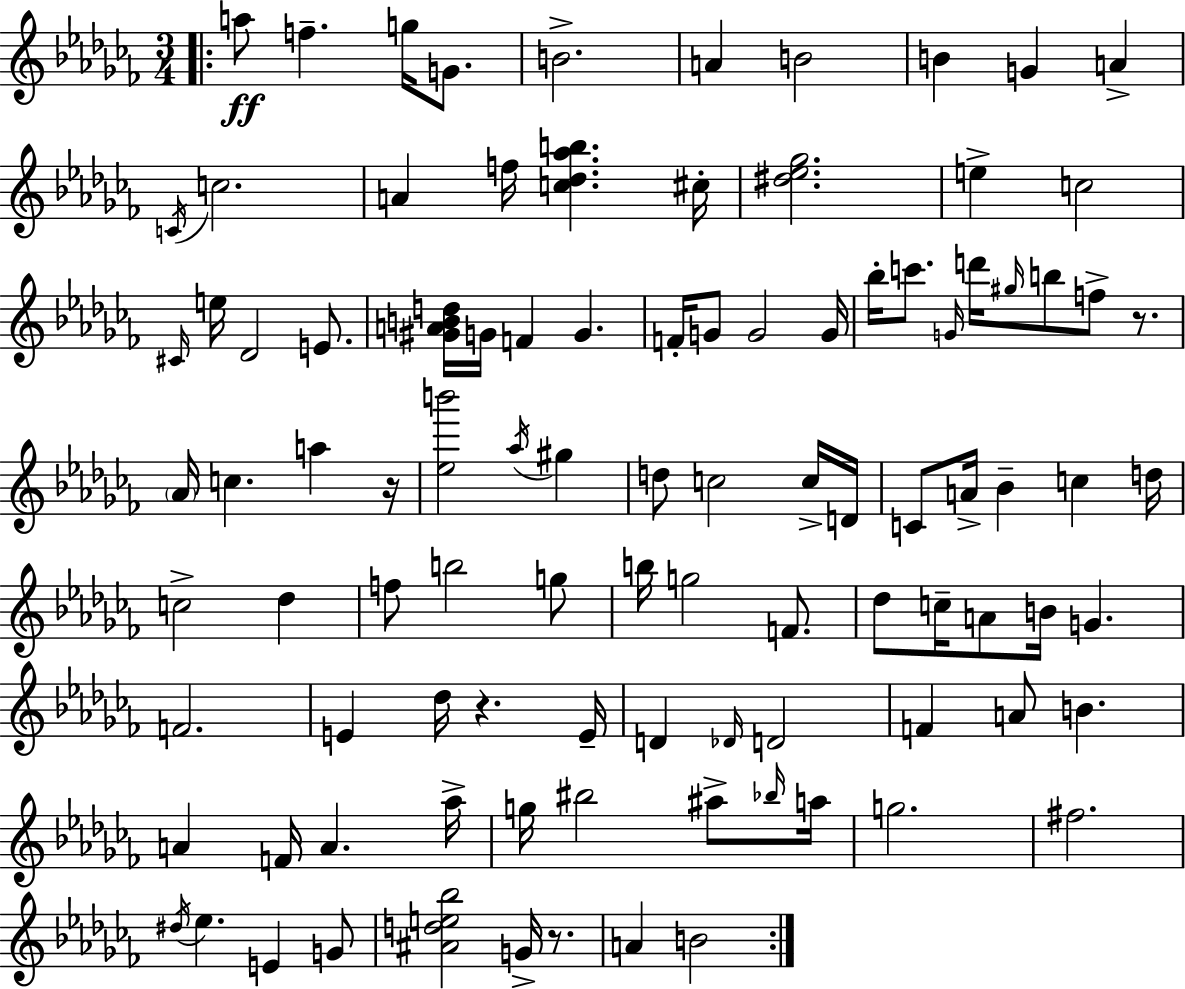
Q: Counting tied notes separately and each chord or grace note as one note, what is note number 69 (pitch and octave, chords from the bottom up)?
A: Db5